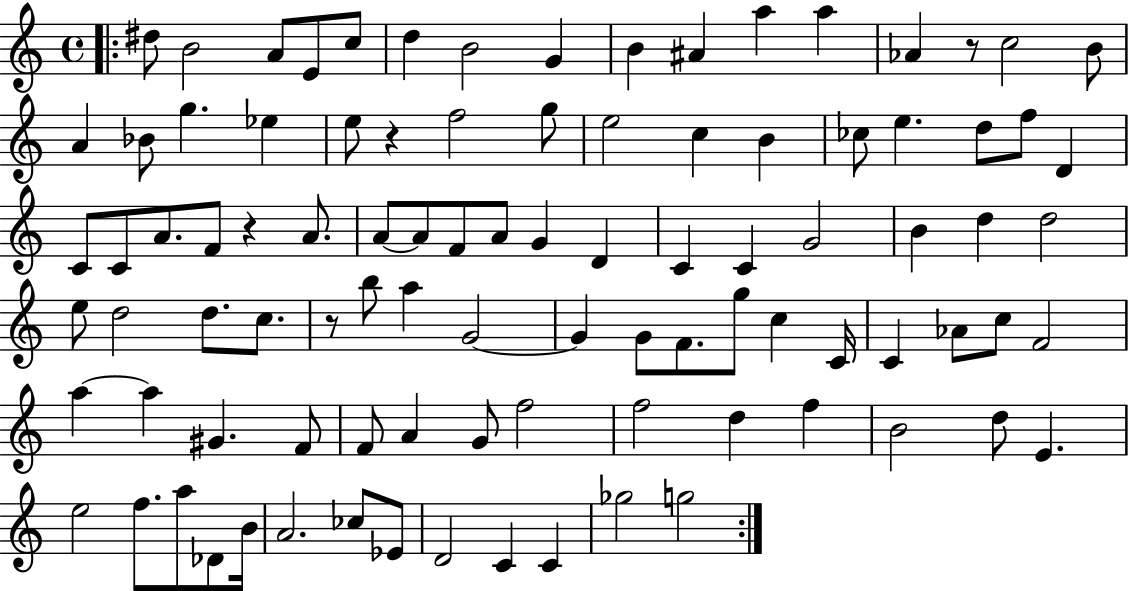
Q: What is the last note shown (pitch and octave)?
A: G5